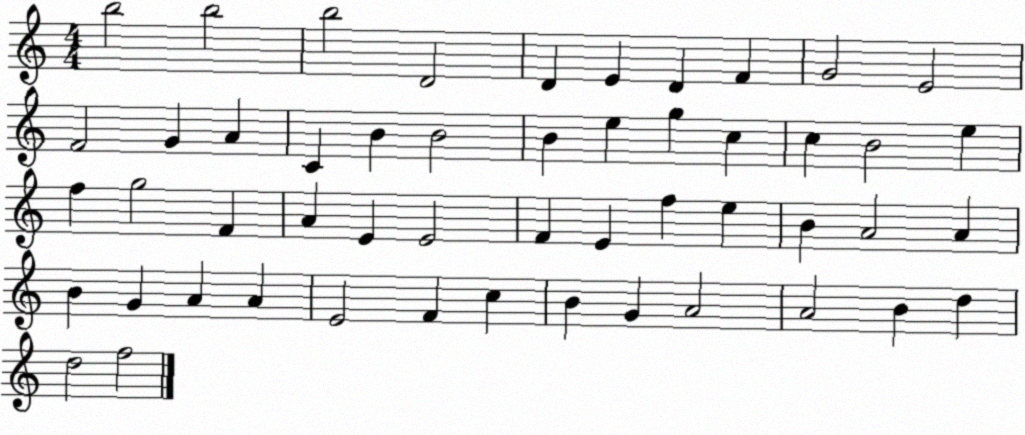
X:1
T:
M:4/4
L:1/8
K:C
b4 b4 | b4 D4 | D2 E2 D2 F2 | G4 E4 |
F4 G2 A2 | C2 B2 B4 | B2 e2 g2 c2 | c2 B4 e2 |
f2 g4 F2 | A2 E2 E4 | F2 E2 f2 e2 | B2 A4 A2 |
B2 G2 A2 A2 | E4 F2 c2 | B2 G2 A4 | A4 B2 d2 |
d4 f4 |]